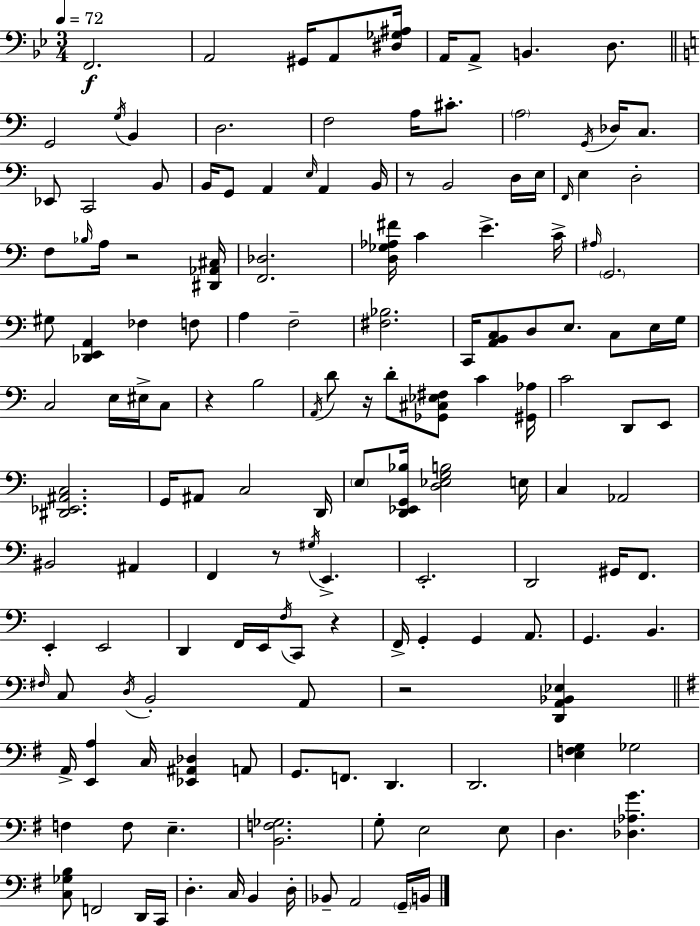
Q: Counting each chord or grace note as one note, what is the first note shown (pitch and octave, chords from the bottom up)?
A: F2